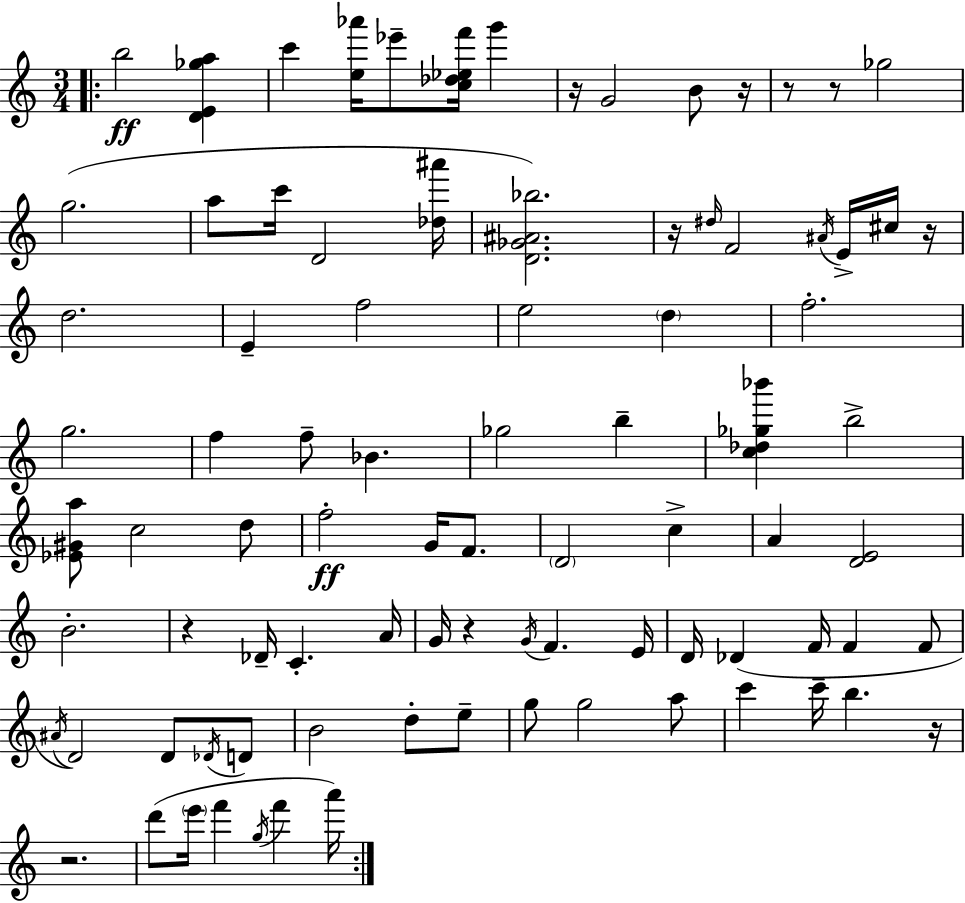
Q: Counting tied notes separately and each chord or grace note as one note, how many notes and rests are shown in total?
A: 88